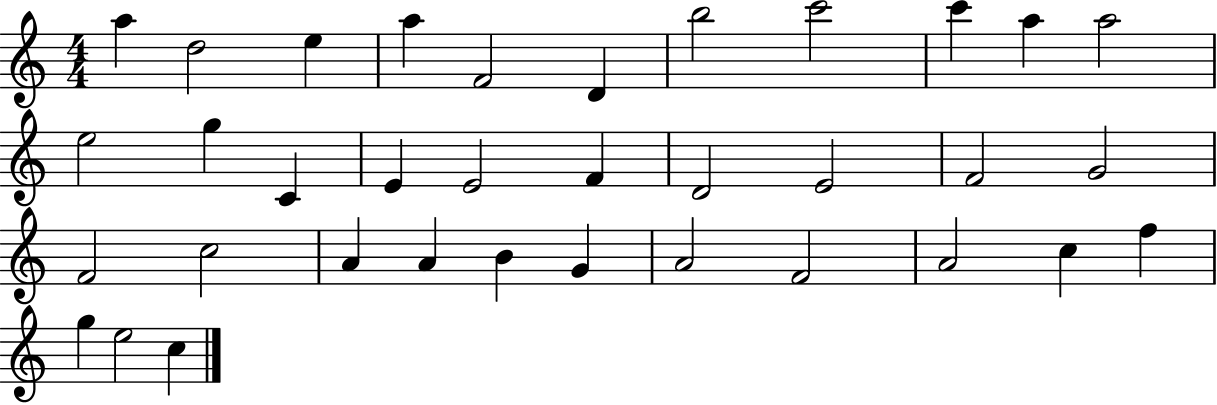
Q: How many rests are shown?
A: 0